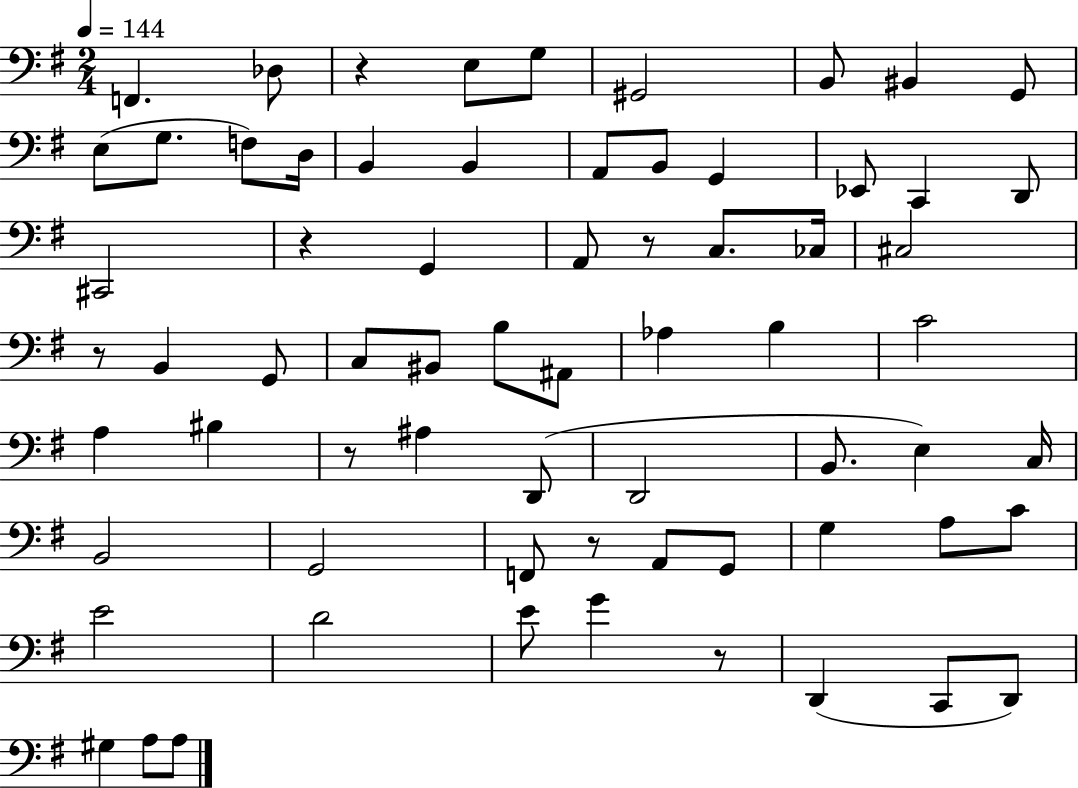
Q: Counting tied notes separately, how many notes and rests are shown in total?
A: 68